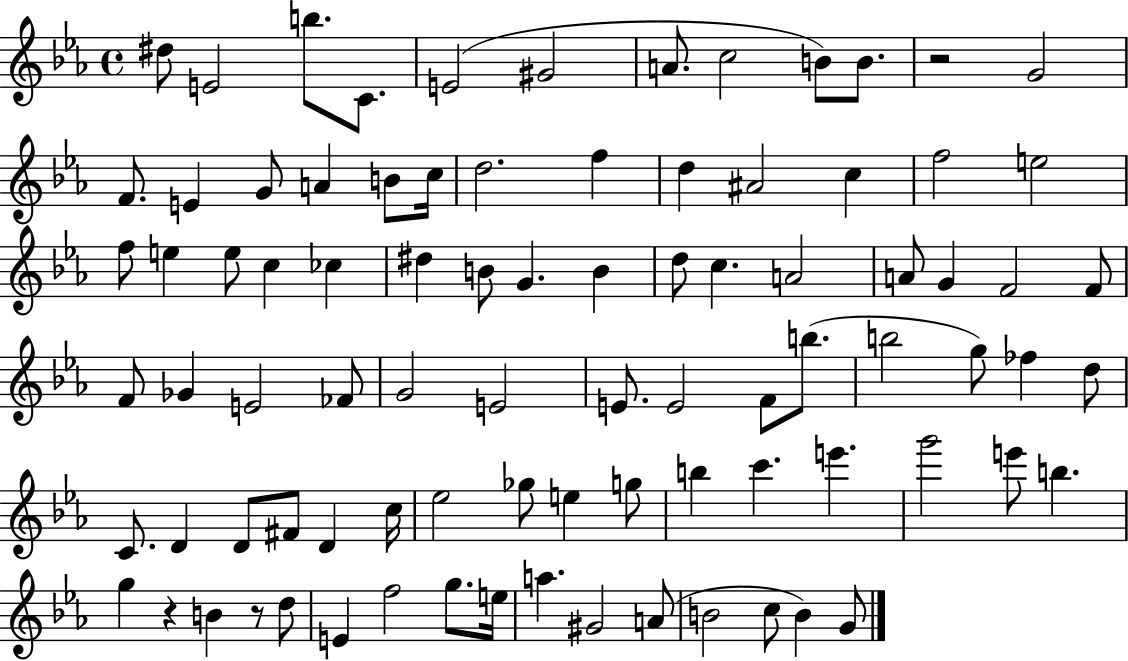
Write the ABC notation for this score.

X:1
T:
M:C
L:1/8
K:Eb
^d =E4 =b3/2 C3/2 | (=E4 ^G4 | =A3/2 c4 =B) =B3/2 | z4 G4 |
F3/2 =E2 G =A2 =B c/2 | d6 f2 | d2 ^A4 c2 | f4 =e4 |
f =e2 =e c2 _c2 | ^d2 =B G3 =B2 | d c3 =A4 | =A G2 F4 F |
F _G2 =E4 _F | G4 =E4 | =E3/2 =E4 F (=b3/2 | =b4 g) _f2 d |
C3/2 D2 D ^F D2 c/2 | e4 _g =e2 =g | =b2 c'3 =e'3 | g'4 =e' =b3 |
g2 z2 =B2 z d | =E2 f4 g3/2 =e/2 | =a3 ^G4 (=A | =B4 c =B2) G |]